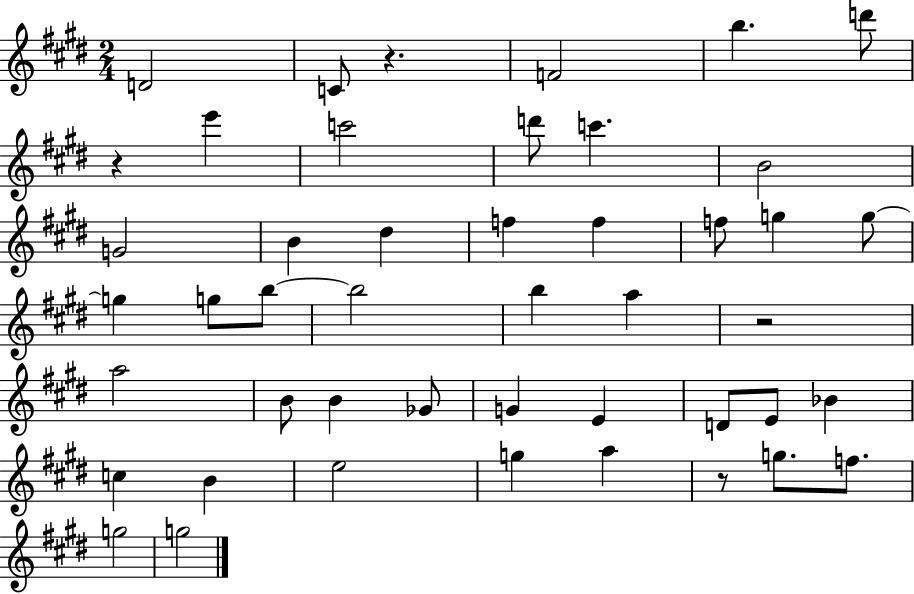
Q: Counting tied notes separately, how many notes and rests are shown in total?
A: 46